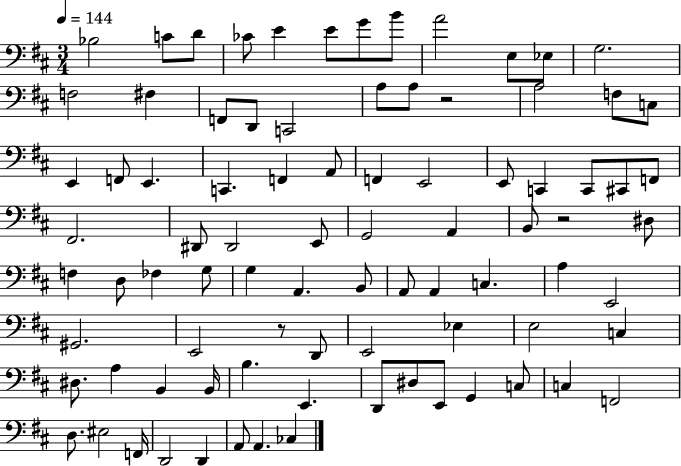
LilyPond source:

{
  \clef bass
  \numericTimeSignature
  \time 3/4
  \key d \major
  \tempo 4 = 144
  bes2 c'8 d'8 | ces'8 e'4 e'8 g'8 b'8 | a'2 e8 ees8 | g2. | \break f2 fis4 | f,8 d,8 c,2 | a8 a8 r2 | a2 f8 c8 | \break e,4 f,8 e,4. | c,4. f,4 a,8 | f,4 e,2 | e,8 c,4 c,8 cis,8 f,8 | \break fis,2. | dis,8 dis,2 e,8 | g,2 a,4 | b,8 r2 dis8 | \break f4 d8 fes4 g8 | g4 a,4. b,8 | a,8 a,4 c4. | a4 e,2 | \break gis,2. | e,2 r8 d,8 | e,2 ees4 | e2 c4 | \break dis8. a4 b,4 b,16 | b4. e,4. | d,8 dis8 e,8 g,4 c8 | c4 f,2 | \break d8. eis2 f,16 | d,2 d,4 | a,8 a,4. ces4 | \bar "|."
}